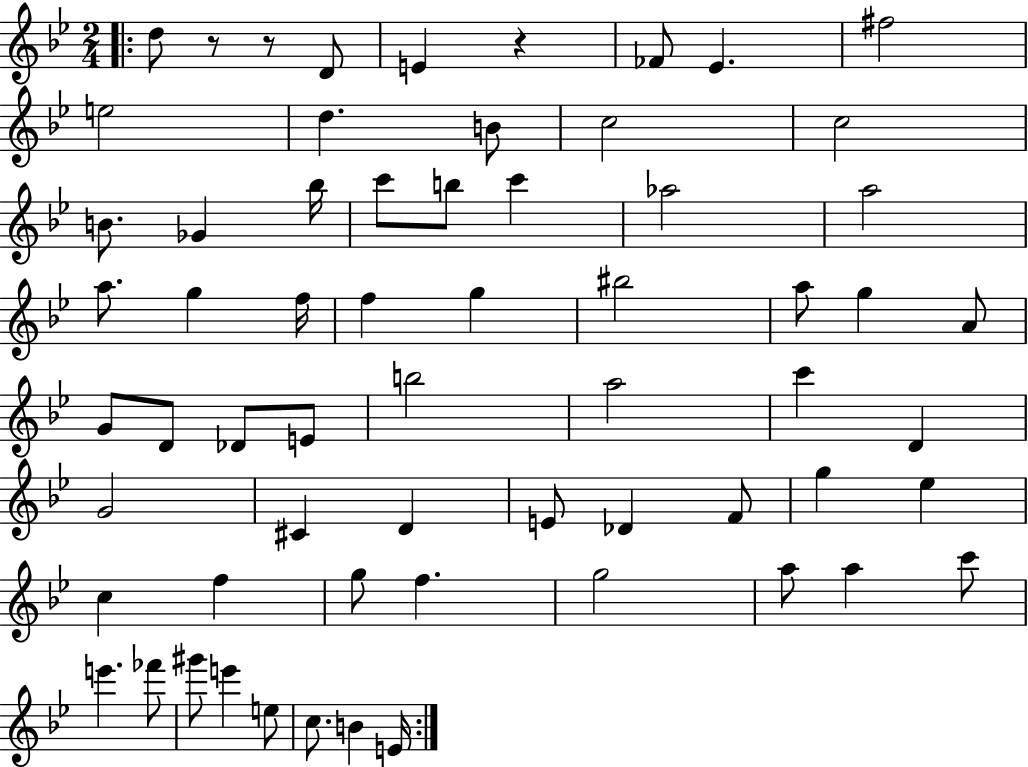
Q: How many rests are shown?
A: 3